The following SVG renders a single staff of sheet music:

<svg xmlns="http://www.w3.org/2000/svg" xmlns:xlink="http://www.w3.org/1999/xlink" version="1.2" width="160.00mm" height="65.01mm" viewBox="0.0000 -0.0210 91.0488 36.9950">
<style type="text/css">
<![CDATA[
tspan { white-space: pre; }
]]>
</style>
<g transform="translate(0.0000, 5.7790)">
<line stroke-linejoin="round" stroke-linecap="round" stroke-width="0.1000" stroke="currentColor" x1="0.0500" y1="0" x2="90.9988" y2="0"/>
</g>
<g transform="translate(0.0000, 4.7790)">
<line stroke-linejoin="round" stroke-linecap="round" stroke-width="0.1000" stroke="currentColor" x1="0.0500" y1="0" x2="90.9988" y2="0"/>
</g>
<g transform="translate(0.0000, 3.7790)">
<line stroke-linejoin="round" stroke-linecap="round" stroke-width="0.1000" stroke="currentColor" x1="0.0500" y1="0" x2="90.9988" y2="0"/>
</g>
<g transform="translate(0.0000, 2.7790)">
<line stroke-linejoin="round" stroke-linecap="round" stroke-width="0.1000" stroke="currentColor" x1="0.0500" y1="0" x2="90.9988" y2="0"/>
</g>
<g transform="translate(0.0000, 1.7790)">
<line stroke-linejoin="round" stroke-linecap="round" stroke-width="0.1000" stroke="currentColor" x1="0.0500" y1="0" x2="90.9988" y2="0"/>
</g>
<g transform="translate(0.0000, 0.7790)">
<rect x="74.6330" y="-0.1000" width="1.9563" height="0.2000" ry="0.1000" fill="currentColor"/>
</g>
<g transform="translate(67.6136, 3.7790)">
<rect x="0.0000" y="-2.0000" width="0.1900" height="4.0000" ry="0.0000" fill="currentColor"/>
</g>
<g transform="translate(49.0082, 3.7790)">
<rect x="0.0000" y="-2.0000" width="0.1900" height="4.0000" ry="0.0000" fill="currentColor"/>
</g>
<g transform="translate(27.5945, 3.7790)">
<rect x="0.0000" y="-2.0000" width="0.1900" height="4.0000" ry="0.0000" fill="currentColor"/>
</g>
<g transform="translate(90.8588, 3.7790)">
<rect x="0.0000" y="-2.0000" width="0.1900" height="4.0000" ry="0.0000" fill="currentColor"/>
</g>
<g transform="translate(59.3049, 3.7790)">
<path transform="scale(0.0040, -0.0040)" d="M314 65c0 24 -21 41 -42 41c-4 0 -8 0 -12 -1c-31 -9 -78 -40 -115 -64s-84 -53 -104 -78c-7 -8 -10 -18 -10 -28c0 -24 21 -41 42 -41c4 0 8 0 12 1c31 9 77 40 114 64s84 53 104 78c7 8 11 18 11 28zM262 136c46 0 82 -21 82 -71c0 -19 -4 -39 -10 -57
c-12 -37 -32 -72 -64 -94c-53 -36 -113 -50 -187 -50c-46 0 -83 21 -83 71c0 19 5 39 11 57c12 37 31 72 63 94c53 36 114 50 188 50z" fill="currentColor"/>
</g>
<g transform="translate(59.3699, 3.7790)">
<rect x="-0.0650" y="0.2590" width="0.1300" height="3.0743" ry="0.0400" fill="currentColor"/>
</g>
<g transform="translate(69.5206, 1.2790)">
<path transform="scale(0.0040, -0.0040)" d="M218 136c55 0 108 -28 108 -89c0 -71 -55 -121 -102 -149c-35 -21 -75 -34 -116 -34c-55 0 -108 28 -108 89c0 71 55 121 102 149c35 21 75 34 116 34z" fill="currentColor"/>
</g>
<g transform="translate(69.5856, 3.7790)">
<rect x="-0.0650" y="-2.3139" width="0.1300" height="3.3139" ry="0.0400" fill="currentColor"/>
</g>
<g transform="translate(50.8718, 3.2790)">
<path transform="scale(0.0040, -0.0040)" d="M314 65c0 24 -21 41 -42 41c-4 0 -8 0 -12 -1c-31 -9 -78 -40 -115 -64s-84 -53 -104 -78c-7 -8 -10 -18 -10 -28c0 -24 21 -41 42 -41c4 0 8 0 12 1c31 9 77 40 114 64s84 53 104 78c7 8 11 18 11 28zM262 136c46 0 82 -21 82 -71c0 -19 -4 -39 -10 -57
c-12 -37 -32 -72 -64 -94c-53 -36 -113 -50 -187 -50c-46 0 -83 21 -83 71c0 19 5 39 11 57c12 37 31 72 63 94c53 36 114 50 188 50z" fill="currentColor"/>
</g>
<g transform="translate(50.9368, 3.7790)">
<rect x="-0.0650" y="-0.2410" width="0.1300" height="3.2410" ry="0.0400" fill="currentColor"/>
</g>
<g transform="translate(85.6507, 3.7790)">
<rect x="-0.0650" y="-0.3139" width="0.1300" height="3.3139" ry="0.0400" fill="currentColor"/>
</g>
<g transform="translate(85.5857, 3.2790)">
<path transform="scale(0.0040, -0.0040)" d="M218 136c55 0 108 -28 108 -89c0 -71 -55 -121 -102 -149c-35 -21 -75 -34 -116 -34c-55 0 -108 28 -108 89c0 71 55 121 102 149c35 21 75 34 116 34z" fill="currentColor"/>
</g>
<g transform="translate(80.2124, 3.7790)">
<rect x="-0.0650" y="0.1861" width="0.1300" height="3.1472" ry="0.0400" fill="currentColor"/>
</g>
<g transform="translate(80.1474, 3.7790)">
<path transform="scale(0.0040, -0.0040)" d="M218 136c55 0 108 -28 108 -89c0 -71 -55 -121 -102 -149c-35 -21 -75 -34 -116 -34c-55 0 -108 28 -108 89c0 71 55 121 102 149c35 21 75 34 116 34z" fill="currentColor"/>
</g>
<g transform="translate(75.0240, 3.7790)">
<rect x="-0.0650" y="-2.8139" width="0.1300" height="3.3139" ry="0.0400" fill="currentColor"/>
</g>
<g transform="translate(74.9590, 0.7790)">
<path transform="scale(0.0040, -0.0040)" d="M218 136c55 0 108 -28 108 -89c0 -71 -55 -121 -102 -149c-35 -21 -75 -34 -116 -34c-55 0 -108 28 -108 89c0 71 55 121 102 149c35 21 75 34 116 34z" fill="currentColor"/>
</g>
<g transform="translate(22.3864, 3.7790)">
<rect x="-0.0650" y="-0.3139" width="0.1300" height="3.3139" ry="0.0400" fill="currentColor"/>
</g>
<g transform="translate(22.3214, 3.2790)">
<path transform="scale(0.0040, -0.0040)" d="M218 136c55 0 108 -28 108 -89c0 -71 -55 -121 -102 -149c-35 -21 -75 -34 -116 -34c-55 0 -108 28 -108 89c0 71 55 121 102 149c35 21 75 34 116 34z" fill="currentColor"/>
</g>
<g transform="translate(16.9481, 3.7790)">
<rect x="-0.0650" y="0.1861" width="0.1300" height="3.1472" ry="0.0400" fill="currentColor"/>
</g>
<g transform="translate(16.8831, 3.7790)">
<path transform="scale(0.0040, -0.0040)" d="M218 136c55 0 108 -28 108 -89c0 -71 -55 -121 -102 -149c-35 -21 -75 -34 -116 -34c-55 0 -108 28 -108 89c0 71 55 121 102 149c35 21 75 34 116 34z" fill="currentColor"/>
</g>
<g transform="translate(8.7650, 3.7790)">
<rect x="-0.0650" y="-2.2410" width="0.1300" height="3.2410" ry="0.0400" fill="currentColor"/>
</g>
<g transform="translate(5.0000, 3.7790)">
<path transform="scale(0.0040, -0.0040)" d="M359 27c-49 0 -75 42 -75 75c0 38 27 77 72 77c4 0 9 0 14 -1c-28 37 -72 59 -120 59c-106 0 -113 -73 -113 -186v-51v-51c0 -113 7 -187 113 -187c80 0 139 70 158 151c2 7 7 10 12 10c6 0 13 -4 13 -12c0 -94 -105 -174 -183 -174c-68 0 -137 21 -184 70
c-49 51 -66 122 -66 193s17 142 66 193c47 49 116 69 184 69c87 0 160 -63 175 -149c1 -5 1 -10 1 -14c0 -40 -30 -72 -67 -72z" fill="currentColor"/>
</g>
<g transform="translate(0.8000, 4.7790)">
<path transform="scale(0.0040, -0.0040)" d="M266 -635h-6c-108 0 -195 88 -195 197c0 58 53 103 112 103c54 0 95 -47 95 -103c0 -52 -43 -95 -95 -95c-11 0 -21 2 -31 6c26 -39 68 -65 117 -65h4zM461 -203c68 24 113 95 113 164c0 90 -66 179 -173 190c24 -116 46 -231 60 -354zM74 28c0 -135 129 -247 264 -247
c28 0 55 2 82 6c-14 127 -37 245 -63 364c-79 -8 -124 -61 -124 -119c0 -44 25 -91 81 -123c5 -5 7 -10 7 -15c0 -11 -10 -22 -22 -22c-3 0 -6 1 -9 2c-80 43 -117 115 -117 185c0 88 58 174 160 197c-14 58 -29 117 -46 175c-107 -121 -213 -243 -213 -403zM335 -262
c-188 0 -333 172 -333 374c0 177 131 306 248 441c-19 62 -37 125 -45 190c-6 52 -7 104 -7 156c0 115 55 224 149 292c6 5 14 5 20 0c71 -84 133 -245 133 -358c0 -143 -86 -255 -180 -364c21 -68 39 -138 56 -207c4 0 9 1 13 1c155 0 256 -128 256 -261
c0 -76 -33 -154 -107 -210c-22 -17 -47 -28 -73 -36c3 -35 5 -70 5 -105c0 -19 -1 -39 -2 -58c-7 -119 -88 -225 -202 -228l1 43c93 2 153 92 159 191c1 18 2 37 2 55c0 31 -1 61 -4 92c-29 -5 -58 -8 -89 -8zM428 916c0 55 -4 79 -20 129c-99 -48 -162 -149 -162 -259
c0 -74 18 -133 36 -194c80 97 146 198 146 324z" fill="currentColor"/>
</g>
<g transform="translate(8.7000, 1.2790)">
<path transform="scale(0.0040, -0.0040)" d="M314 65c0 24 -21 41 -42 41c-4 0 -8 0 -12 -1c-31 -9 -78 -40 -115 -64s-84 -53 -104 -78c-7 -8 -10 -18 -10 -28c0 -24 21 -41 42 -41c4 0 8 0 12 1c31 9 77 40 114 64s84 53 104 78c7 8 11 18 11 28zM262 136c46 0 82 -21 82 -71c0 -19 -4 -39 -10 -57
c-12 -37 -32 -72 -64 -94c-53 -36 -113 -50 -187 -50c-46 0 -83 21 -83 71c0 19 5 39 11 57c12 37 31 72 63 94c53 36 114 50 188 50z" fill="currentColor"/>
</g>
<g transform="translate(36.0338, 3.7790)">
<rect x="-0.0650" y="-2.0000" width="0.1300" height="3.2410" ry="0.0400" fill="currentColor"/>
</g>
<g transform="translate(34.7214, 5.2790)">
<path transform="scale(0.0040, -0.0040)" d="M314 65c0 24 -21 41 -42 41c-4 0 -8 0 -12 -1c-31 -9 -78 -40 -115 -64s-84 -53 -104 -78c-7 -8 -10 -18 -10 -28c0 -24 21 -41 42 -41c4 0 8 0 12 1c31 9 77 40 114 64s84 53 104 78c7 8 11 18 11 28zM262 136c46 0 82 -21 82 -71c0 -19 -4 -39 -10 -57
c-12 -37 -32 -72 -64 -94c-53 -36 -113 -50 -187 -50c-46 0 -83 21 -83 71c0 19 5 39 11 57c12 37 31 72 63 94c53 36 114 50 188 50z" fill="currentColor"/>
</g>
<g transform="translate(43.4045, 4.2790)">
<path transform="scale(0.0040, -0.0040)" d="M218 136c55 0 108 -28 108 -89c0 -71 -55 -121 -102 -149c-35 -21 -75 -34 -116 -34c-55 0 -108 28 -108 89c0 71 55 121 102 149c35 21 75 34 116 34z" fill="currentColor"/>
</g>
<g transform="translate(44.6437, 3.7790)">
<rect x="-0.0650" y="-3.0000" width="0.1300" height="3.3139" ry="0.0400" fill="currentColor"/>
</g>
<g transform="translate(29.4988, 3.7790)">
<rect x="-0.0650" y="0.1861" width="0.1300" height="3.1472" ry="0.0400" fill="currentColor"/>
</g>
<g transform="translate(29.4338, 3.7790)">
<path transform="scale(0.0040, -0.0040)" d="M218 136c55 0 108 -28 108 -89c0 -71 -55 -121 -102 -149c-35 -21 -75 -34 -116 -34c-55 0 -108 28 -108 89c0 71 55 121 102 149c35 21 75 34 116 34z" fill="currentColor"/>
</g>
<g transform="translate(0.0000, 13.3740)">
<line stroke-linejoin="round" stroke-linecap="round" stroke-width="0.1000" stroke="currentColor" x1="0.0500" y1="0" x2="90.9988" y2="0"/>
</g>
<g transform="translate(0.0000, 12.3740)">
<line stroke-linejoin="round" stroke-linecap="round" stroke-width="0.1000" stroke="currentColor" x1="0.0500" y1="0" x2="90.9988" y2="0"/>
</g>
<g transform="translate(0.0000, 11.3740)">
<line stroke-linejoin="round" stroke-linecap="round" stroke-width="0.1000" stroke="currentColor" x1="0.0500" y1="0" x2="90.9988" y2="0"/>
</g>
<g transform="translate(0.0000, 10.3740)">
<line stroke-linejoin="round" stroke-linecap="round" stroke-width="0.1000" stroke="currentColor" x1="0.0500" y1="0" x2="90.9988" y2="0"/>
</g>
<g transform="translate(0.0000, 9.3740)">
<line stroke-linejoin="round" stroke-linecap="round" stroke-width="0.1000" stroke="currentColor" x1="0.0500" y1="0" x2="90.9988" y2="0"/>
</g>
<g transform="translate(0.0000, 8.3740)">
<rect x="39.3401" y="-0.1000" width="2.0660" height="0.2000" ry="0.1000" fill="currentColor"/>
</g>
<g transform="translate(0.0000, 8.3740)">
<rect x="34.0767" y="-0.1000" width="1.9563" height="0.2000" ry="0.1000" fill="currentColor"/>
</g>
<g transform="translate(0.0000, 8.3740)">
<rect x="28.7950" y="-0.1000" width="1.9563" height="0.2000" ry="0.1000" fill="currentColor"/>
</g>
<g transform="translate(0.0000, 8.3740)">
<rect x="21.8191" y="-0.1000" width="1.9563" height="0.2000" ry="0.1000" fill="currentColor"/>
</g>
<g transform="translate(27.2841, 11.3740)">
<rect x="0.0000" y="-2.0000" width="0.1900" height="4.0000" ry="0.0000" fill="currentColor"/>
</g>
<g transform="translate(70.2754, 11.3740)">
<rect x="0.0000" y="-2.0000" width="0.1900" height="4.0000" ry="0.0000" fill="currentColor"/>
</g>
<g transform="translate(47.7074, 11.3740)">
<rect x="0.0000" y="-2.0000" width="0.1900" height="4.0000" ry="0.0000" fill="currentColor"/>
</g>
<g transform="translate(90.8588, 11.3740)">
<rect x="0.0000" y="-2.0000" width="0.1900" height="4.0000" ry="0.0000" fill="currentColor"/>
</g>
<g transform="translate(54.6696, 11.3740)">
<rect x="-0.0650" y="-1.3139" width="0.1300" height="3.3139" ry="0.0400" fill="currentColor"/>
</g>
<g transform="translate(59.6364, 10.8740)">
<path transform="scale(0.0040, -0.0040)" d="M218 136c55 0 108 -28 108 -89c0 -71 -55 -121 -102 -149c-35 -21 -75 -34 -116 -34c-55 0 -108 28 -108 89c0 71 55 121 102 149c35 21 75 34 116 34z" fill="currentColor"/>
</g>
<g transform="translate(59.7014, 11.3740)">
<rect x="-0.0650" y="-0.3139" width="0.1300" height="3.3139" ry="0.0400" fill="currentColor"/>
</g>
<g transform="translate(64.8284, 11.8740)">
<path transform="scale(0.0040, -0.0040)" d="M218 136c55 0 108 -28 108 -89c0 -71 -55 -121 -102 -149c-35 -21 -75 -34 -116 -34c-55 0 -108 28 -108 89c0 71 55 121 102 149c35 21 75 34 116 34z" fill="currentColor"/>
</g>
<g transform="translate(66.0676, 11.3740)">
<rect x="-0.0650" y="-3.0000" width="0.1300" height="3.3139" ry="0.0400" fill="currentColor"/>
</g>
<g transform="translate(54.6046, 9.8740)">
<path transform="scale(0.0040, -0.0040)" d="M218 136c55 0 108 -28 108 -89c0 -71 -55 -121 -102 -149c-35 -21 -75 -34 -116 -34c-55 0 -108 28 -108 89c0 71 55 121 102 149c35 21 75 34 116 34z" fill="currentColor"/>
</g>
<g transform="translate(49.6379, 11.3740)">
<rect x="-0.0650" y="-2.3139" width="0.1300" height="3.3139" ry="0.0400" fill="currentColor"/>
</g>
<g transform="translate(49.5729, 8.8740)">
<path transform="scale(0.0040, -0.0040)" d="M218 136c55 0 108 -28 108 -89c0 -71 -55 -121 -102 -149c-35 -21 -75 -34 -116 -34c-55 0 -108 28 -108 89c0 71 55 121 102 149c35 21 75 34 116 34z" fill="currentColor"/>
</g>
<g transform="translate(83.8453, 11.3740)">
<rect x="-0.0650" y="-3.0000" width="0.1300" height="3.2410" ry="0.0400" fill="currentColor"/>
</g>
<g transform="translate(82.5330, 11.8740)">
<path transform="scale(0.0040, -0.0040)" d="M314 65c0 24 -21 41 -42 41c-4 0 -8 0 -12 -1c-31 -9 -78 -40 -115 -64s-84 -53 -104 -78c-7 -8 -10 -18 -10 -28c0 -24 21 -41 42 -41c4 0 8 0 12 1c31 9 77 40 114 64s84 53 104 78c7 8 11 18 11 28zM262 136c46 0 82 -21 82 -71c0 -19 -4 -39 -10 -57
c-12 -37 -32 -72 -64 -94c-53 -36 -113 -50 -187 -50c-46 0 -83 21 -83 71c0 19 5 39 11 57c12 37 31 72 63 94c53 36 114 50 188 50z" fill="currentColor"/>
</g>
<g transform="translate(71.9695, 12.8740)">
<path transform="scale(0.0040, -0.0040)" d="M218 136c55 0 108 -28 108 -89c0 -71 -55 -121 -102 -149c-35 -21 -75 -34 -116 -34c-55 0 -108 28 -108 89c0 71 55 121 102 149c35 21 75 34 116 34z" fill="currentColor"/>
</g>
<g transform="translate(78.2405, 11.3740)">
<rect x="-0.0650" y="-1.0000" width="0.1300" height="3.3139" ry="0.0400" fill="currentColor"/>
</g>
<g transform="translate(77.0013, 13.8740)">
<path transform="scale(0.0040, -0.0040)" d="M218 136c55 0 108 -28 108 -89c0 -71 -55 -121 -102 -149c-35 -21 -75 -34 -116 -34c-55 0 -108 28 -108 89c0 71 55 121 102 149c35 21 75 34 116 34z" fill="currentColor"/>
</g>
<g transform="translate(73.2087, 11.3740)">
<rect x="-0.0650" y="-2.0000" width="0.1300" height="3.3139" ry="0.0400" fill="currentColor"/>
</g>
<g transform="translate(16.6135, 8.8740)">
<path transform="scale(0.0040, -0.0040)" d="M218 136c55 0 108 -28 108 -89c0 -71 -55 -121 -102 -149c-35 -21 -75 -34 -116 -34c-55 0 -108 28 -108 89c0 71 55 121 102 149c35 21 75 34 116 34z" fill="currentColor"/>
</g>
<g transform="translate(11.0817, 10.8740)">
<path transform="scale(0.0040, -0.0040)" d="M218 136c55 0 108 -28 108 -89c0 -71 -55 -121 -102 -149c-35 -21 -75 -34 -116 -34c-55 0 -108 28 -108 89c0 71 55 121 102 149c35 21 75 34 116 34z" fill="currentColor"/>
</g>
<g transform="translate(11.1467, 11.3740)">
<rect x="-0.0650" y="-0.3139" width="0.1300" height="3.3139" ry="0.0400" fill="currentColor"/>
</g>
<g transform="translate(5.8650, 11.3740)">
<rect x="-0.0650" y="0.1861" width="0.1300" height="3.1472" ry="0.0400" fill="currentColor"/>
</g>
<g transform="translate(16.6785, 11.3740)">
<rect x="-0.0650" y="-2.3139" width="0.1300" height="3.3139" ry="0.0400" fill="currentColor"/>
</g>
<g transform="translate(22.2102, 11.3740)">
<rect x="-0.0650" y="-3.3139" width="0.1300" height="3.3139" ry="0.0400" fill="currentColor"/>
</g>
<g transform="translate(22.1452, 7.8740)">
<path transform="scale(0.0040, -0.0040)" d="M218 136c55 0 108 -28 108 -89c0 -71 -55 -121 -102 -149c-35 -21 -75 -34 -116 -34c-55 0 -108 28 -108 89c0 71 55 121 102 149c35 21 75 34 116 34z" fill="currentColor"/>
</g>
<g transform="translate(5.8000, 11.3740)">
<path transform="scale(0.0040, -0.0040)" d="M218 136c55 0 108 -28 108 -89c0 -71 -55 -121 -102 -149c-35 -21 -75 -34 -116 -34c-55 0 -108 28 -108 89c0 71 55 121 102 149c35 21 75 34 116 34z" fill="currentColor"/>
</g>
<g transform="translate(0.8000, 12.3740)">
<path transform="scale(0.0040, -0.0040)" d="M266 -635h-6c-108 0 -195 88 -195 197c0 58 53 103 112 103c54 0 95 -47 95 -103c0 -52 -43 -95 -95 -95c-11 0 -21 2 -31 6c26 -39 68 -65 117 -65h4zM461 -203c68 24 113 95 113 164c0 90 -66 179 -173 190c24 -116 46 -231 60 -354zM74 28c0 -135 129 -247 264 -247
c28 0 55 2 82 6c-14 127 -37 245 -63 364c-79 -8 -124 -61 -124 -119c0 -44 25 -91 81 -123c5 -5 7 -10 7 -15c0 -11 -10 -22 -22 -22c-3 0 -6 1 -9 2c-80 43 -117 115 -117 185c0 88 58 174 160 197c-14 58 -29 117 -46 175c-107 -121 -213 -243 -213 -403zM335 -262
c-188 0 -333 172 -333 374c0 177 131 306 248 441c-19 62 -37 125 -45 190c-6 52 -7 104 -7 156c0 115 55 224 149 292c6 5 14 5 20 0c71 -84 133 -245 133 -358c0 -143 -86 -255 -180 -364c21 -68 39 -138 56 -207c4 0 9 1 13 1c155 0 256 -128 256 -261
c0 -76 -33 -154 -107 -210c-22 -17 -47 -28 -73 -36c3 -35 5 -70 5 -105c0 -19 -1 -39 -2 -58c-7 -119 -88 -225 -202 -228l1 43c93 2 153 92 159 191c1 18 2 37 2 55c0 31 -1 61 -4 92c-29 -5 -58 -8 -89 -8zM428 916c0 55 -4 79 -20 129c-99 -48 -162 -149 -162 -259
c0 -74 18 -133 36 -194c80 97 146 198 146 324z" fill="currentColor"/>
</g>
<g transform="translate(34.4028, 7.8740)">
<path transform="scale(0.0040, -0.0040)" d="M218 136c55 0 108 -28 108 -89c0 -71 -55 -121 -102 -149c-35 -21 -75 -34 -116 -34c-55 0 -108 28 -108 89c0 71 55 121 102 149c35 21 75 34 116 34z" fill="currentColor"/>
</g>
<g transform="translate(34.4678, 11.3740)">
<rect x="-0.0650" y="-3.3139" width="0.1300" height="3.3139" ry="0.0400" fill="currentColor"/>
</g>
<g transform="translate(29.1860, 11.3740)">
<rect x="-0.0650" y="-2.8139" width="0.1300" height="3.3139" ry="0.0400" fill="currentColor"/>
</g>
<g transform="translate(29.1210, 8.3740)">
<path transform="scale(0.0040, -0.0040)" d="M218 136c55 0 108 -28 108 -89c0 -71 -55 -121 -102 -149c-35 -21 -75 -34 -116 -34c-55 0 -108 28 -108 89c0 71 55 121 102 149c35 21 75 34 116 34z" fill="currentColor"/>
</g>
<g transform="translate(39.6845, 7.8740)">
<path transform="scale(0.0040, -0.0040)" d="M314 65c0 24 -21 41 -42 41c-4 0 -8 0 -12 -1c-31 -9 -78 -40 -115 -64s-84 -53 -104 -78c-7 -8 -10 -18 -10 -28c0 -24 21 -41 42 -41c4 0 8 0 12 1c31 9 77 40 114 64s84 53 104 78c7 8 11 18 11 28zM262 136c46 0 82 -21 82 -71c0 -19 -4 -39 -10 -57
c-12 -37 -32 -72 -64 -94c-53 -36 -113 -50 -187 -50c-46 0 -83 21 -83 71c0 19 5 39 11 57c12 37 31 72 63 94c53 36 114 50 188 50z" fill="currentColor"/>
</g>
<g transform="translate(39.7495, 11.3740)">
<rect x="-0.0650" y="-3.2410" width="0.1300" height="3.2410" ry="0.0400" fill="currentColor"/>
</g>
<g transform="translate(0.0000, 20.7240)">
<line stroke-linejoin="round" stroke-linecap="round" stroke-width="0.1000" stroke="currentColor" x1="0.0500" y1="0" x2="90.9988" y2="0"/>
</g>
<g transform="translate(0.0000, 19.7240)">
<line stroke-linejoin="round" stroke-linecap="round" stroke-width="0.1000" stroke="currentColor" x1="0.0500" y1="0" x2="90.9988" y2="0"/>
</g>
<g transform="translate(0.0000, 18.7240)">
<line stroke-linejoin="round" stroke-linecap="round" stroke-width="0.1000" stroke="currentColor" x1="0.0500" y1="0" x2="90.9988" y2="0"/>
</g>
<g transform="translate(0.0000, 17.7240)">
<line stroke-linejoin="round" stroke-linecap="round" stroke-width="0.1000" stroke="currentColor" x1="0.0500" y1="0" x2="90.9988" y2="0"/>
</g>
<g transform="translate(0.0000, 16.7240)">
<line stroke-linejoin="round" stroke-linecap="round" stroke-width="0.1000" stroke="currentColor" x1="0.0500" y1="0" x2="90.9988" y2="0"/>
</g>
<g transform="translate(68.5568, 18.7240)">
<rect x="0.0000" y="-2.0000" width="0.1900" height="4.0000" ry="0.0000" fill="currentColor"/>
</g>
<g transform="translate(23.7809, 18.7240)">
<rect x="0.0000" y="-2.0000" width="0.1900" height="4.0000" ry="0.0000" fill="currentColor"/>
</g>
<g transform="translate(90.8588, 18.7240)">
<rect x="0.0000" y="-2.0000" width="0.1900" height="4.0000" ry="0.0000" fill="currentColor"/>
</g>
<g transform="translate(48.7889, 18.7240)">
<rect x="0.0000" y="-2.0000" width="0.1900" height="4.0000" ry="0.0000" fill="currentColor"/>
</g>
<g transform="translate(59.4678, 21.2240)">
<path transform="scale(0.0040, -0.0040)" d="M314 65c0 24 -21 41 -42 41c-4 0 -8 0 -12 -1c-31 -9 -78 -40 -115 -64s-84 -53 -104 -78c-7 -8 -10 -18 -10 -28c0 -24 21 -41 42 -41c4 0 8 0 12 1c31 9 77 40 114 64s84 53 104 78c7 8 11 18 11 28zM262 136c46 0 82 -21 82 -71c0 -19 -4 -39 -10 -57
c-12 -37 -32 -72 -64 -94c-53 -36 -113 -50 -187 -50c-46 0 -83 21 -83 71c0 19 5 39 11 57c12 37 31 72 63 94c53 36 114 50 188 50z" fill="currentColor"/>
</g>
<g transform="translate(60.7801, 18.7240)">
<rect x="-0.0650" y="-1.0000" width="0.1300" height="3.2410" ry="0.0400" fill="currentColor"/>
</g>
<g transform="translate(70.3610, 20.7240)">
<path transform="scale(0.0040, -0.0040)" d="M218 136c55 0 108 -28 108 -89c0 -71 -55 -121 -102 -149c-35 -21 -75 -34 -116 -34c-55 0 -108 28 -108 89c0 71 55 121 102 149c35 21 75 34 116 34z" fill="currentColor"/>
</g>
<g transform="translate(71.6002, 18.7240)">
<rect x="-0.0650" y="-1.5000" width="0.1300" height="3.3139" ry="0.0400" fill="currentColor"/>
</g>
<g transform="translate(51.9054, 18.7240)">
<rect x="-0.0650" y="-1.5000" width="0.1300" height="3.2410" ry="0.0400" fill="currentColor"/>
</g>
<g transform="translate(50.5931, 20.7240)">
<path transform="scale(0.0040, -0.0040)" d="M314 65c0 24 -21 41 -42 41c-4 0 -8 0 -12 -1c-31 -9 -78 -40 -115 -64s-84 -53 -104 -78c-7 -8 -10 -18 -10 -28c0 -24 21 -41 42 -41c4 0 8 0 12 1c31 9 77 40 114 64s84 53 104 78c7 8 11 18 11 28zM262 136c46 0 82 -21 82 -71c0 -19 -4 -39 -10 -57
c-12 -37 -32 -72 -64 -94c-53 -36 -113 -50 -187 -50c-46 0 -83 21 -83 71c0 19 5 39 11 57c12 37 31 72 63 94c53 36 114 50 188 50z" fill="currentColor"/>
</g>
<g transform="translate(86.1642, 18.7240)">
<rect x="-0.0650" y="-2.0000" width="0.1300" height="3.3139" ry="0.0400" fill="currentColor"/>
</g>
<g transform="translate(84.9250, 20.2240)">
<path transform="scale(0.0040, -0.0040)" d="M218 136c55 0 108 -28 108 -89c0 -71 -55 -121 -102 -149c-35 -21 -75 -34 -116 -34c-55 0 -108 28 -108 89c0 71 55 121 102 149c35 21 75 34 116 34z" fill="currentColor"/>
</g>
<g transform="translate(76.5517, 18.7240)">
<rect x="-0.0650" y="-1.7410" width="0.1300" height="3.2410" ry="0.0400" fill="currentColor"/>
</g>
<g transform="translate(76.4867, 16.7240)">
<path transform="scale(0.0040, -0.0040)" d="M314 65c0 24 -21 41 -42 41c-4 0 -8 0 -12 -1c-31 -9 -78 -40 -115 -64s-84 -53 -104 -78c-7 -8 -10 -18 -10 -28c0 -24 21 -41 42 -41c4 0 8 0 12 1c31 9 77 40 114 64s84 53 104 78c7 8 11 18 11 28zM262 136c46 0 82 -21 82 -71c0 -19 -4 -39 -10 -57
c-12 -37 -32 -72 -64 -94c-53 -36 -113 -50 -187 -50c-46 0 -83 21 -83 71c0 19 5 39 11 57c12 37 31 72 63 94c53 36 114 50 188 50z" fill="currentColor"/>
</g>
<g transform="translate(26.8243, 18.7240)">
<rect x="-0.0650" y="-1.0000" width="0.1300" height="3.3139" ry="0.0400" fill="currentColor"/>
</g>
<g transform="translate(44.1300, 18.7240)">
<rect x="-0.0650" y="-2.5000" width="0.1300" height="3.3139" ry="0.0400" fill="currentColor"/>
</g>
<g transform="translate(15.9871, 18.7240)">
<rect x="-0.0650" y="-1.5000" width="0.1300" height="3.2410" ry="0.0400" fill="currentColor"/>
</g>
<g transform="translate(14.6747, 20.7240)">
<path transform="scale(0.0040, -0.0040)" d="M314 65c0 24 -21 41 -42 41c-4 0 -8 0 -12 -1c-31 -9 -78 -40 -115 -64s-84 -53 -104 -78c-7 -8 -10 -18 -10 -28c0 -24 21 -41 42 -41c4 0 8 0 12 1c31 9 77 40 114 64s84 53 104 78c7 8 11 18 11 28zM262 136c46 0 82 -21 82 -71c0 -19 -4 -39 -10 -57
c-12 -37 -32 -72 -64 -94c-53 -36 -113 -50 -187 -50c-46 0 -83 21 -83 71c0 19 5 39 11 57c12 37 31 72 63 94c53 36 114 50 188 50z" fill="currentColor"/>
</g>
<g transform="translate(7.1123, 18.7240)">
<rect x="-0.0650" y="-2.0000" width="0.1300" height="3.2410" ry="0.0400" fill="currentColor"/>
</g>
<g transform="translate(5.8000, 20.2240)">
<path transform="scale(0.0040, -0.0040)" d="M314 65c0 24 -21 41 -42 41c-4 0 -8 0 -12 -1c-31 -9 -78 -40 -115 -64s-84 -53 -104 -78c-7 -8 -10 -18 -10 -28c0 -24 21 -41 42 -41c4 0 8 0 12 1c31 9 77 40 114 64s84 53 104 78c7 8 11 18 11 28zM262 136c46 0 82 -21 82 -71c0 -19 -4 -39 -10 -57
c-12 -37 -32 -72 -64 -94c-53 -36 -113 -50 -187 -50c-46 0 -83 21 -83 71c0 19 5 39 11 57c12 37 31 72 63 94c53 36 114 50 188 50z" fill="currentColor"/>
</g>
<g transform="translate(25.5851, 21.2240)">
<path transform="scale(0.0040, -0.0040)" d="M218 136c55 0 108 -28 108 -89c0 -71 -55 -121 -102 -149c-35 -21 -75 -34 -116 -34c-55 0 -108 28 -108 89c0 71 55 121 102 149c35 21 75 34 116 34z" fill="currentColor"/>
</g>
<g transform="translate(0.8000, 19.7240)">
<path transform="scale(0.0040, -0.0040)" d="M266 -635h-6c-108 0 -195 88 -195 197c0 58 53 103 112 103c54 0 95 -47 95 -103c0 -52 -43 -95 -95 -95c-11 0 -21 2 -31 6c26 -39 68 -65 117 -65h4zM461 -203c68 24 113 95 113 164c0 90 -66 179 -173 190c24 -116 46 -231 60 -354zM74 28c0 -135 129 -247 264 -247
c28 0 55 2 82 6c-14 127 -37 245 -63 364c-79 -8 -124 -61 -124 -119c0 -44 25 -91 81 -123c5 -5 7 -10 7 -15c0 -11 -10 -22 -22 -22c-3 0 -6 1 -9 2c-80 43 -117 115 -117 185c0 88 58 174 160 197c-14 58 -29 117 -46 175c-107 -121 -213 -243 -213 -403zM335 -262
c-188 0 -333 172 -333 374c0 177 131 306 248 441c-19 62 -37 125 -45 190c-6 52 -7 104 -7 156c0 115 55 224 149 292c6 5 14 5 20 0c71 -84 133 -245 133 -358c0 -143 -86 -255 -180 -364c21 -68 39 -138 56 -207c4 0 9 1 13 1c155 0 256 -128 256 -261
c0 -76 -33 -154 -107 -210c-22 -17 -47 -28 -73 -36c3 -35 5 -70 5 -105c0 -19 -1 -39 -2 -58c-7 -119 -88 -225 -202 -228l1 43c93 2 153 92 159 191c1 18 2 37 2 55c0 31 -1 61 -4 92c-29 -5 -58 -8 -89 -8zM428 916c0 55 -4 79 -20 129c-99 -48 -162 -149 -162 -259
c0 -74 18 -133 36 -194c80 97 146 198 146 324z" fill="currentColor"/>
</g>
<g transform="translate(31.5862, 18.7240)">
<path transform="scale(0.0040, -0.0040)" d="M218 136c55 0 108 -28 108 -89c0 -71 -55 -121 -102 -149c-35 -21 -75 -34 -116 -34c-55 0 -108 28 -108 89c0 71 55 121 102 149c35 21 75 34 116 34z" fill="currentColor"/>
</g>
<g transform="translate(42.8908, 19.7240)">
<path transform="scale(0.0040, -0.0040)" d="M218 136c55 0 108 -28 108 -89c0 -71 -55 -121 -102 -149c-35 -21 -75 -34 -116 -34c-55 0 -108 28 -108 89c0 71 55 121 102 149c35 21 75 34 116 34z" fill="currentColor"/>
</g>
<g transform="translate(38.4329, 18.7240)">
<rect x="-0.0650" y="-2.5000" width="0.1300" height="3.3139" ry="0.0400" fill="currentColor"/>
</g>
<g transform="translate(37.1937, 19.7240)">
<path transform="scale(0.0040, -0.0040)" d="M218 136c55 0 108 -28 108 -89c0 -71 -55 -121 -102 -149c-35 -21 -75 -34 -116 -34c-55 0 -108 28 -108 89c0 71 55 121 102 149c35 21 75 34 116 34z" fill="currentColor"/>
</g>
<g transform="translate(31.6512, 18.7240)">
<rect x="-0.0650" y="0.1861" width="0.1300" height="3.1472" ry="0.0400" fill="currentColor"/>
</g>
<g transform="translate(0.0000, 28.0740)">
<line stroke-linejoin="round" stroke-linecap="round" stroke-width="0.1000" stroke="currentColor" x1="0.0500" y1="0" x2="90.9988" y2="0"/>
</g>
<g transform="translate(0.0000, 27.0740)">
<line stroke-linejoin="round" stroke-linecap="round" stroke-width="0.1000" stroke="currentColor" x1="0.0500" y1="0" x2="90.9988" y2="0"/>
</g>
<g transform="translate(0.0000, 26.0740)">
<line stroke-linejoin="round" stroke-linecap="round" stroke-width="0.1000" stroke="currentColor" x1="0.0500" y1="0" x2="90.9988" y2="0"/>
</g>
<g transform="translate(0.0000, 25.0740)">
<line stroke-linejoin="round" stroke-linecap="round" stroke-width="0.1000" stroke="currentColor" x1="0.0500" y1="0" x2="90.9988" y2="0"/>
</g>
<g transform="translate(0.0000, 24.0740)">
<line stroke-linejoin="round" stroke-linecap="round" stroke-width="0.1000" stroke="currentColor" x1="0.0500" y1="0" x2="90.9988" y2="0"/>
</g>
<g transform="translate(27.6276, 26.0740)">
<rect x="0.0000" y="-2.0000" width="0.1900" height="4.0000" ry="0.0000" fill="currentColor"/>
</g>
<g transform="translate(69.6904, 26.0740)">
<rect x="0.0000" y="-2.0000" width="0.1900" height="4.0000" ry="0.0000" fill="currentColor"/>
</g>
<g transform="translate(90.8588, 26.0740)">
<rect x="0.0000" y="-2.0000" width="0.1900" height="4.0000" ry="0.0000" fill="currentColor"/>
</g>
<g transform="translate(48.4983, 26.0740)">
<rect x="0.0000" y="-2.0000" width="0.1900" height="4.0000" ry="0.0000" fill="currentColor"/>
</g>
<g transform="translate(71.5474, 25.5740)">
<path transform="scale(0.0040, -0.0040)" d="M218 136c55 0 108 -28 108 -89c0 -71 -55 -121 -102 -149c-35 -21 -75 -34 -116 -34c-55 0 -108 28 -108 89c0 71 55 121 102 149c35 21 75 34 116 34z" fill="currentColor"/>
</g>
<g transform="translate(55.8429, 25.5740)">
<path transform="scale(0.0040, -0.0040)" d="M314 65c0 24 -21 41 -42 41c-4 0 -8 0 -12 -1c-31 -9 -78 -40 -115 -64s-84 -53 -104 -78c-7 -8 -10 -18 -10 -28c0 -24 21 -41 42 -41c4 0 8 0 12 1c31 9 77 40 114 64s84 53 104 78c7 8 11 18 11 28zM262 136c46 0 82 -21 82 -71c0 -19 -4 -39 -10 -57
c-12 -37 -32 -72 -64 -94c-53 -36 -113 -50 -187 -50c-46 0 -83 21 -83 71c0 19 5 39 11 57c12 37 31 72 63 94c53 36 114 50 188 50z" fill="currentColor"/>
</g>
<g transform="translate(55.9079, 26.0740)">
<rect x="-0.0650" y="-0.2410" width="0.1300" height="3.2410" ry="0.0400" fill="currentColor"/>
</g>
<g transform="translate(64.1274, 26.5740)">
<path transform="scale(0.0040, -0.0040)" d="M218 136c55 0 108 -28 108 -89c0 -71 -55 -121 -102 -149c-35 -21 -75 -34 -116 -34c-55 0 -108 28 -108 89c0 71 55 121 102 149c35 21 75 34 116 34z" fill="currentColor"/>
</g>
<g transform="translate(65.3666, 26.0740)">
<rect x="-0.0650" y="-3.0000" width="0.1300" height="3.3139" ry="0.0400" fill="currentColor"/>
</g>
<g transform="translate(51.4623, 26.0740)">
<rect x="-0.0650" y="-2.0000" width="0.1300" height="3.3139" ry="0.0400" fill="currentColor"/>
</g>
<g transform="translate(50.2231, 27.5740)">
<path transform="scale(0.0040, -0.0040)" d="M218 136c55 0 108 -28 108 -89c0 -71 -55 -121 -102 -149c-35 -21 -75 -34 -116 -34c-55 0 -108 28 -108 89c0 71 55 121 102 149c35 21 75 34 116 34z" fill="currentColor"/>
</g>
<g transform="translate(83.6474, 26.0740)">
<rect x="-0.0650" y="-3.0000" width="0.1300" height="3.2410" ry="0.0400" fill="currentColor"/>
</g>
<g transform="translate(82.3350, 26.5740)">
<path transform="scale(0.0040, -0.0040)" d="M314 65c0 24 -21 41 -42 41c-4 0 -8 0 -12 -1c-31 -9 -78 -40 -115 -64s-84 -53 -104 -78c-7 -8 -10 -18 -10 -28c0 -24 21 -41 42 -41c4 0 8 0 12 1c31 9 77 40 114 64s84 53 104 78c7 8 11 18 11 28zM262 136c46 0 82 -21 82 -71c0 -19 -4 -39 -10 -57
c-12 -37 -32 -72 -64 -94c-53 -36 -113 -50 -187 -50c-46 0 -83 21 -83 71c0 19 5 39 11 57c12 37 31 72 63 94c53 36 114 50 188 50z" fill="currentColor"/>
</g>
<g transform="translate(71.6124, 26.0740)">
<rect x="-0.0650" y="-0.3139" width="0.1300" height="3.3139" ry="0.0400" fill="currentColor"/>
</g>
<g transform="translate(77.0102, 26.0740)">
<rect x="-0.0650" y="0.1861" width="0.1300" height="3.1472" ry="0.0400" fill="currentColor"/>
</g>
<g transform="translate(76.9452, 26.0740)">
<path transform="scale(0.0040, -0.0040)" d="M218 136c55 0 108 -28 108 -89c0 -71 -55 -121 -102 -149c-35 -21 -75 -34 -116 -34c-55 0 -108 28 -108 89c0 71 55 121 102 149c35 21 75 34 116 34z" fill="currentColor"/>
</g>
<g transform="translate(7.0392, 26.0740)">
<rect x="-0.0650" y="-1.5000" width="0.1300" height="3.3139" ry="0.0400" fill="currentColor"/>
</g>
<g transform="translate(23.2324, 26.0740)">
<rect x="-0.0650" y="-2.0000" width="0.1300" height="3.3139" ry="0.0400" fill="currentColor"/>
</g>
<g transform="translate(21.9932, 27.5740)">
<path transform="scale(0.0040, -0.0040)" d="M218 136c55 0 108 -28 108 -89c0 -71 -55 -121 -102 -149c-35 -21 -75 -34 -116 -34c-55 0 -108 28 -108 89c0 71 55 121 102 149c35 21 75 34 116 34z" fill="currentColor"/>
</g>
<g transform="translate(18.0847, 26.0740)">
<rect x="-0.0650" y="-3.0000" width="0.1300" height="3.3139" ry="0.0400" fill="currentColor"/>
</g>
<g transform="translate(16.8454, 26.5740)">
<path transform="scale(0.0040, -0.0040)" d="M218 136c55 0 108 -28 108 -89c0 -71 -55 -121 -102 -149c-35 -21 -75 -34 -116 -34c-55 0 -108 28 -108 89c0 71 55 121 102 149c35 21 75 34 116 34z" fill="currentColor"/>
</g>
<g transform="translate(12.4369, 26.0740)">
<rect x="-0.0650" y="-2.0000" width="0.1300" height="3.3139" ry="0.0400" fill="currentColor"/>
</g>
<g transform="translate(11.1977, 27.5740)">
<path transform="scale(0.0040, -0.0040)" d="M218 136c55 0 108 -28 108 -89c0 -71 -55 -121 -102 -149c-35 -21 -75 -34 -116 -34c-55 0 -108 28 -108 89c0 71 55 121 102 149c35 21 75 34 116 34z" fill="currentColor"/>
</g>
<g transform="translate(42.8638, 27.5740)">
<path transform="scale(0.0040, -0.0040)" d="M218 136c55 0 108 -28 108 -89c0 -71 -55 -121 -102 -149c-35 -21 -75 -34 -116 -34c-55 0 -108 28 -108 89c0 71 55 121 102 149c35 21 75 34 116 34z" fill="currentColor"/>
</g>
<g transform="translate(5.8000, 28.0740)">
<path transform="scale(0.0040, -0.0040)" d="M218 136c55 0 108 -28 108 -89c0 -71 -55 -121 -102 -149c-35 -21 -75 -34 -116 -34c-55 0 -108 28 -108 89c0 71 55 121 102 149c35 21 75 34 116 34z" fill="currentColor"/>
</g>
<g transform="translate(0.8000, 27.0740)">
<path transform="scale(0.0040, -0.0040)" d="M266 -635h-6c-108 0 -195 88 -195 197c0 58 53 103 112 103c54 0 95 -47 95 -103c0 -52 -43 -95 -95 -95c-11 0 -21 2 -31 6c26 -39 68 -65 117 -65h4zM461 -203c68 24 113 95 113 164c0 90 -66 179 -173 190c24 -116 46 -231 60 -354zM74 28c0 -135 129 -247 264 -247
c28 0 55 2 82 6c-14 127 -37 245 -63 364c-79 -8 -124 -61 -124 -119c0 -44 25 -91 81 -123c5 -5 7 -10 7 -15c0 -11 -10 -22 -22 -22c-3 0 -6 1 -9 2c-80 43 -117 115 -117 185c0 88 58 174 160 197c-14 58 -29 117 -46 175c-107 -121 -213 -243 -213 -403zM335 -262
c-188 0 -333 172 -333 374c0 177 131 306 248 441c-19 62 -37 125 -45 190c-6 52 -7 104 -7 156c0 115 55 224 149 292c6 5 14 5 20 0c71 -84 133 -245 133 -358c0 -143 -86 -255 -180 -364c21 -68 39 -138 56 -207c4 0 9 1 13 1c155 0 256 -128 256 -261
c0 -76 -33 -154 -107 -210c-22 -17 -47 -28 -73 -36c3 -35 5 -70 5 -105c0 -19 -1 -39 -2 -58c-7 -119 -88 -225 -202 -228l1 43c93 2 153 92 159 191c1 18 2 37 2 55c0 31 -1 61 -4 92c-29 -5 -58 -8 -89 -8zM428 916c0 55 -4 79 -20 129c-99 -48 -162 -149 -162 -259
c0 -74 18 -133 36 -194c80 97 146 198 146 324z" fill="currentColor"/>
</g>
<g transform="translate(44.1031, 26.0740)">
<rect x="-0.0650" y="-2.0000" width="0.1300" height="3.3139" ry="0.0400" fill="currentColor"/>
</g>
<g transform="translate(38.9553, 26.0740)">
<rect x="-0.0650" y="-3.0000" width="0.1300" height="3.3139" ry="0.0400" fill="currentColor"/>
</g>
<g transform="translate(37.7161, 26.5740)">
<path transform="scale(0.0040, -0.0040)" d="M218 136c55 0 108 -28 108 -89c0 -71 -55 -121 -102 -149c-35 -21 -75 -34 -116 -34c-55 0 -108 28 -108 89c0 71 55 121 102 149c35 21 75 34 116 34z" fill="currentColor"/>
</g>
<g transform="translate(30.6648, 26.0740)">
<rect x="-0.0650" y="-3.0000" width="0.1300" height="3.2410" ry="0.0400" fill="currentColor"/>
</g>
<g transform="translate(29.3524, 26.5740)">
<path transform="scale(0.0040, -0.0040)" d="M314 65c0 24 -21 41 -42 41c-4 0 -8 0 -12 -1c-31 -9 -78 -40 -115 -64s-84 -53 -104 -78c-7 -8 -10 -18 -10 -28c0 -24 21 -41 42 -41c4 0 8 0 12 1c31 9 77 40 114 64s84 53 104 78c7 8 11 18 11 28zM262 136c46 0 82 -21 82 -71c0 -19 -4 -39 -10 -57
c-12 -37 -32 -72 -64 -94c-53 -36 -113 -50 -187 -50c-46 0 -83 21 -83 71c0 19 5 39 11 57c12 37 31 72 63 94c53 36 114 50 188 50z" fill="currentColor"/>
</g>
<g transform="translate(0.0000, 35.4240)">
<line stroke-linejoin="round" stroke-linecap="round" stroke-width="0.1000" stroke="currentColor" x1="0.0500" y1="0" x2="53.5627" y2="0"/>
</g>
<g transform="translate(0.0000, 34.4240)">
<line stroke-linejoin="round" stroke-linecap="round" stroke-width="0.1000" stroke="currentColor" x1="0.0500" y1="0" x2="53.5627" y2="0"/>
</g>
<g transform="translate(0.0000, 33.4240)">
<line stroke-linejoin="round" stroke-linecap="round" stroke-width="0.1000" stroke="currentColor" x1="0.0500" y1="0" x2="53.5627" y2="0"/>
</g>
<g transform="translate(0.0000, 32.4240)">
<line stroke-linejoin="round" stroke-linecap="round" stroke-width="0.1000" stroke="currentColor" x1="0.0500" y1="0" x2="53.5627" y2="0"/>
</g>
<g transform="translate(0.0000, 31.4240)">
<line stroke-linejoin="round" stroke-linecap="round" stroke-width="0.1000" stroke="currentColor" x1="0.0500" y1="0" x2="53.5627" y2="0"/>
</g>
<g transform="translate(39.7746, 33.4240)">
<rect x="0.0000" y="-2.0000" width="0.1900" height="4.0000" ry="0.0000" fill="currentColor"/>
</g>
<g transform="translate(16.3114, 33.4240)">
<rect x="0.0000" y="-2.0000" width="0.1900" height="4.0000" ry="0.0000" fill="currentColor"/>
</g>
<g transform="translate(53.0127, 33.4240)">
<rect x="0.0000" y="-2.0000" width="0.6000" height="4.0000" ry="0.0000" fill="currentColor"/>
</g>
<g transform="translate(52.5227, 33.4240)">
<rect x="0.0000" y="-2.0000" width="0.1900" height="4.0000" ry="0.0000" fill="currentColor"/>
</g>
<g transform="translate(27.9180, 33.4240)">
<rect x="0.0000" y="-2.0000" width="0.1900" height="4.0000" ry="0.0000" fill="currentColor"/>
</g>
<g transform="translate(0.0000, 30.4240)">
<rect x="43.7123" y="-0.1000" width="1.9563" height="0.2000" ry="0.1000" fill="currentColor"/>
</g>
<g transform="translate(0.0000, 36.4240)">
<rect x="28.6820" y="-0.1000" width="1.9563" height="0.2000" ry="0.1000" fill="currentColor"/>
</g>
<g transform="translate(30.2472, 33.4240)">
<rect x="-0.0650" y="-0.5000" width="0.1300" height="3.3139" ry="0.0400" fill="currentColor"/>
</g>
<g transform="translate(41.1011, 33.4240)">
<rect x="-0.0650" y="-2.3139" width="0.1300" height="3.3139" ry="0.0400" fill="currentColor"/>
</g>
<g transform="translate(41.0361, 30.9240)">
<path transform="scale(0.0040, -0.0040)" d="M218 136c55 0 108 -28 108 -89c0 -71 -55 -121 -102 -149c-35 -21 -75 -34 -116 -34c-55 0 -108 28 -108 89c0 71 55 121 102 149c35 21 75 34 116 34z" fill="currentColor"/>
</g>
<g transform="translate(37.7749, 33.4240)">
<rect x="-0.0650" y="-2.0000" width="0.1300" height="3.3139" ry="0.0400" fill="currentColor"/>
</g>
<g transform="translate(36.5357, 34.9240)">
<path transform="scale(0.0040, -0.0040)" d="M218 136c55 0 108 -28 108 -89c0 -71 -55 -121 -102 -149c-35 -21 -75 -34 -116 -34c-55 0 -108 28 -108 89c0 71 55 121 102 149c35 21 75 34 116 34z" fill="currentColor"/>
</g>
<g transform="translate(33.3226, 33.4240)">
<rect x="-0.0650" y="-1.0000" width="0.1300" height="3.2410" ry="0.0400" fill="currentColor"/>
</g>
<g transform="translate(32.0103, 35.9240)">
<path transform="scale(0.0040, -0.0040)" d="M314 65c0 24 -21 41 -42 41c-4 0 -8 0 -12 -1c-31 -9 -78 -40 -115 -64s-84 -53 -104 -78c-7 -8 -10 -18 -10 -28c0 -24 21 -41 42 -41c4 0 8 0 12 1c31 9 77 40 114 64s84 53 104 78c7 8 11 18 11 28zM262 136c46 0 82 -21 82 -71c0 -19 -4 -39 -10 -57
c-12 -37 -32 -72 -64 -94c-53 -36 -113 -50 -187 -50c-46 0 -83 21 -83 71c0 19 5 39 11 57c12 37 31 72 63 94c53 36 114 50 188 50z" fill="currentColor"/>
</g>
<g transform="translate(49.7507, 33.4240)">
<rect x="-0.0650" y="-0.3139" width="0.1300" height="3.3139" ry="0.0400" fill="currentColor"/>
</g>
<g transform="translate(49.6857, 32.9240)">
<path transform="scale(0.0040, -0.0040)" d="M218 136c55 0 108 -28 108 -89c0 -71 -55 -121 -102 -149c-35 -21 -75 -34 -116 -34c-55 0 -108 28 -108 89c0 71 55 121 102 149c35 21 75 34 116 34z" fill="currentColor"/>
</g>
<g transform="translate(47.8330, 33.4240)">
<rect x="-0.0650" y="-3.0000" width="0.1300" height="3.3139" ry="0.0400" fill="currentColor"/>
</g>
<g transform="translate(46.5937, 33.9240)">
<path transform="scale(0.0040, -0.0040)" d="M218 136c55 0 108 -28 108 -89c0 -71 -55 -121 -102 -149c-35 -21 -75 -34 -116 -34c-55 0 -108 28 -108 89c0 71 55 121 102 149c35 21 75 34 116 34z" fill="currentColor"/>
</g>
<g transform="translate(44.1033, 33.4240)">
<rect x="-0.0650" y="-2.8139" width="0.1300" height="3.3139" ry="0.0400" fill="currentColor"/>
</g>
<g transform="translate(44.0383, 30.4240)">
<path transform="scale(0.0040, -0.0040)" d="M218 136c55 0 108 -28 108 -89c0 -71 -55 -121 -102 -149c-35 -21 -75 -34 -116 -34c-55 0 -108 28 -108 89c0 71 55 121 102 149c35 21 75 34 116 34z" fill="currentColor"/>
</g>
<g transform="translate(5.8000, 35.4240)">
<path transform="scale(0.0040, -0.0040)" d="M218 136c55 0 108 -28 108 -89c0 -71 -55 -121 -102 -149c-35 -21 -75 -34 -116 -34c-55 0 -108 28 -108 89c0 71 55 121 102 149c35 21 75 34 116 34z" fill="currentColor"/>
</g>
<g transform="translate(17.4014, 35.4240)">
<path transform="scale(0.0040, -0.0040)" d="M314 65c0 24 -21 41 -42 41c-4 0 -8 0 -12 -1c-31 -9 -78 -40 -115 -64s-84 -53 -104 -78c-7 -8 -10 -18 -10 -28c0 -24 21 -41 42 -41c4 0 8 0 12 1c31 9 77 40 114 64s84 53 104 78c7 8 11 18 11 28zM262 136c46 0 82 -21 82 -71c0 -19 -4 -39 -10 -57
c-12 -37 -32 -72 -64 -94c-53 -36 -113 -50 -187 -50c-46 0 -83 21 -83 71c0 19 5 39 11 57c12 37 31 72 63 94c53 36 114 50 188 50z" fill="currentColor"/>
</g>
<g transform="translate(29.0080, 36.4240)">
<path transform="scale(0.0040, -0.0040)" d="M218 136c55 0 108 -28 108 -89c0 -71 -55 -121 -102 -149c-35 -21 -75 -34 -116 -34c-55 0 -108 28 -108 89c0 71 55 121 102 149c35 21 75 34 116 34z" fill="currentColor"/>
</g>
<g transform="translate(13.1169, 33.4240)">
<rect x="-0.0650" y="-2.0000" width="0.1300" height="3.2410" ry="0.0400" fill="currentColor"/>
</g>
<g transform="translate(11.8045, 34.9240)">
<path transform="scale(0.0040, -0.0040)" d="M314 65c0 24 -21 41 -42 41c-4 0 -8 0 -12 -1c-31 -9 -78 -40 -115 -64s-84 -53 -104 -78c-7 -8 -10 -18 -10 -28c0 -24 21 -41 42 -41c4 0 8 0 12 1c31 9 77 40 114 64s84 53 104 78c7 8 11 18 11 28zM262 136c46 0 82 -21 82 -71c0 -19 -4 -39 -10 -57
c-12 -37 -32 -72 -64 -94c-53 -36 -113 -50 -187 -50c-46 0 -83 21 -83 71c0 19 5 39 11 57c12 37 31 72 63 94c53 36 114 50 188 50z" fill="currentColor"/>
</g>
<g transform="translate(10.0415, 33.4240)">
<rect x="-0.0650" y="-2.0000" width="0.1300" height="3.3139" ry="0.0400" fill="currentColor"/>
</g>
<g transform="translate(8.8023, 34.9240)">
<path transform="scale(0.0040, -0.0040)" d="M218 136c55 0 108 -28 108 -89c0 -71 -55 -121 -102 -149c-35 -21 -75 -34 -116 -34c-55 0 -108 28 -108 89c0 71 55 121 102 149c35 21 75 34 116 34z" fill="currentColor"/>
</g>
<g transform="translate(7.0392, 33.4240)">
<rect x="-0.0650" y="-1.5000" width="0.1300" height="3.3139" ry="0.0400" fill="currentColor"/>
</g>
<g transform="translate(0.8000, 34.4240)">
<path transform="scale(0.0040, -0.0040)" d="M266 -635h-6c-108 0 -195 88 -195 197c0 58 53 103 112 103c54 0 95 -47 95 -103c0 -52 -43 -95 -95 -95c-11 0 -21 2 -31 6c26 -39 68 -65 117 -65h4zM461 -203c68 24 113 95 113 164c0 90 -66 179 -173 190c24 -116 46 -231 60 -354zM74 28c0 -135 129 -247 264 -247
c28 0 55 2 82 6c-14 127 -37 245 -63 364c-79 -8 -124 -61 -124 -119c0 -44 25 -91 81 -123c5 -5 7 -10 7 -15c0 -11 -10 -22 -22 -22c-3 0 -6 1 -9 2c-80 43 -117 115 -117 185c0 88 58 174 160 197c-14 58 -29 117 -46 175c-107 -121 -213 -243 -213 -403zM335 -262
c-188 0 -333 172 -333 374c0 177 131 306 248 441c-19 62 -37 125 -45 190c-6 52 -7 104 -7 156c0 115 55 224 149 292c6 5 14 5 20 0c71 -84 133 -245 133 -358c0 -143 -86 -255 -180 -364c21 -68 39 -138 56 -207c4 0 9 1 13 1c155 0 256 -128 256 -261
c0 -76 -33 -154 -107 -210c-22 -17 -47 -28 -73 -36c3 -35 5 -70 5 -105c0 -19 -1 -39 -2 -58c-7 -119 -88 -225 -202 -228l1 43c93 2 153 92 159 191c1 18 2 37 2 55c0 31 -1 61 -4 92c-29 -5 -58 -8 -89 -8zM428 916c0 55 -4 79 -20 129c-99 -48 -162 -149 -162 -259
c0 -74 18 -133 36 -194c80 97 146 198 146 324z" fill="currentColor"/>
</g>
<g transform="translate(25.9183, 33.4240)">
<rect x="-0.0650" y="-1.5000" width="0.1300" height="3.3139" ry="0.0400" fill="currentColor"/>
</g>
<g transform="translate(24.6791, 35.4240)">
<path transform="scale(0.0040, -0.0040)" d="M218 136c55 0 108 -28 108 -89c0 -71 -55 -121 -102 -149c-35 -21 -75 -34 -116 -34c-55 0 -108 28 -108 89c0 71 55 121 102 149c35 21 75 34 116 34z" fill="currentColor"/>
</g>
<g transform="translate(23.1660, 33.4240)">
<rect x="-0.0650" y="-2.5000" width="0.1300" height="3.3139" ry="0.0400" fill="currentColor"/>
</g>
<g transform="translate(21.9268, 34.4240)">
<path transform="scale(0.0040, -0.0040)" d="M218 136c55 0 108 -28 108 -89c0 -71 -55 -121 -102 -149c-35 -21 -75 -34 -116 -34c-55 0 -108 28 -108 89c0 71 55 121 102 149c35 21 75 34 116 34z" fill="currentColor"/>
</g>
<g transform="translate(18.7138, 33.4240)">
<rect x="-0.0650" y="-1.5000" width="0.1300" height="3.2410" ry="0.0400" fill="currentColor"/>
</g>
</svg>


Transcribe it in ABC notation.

X:1
T:
M:C
L:1/8
K:C
g4 B2 c2 | B2 F4 A2 | c4 B4 | g2 a2 B2 c2 |
B2 c2 g2 b2 | a2 b2 b4 | g2 e2 c2 A2 | F2 D2 A4 |
F4 E4 | D2 B2 G2 G2 | E4 D4 | E2 f4 F2 |
E2 F2 A2 F2 | A4 A2 F2 | F2 c4 A2 | c2 B2 A4 |
E2 F2 F4 | E4 G2 E2 | C2 D4 F2 | g2 a2 A2 c2 |]